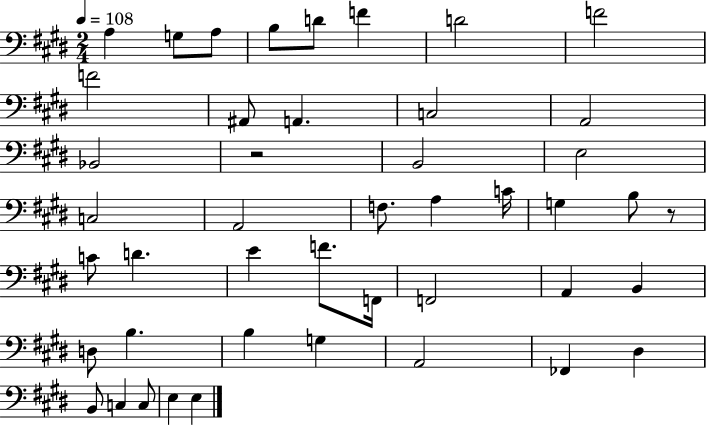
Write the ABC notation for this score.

X:1
T:
M:2/4
L:1/8
Q:1/4=108
K:E clef=bass
A,2 =G, A, | B, =D =F2 | =D4 | =F4 |
=F4 | ^A,, =A,,3 | =C,4 | A,,4 |
_B,,4 | z4 | B,,4 | E,4 |
=C,4 | A,,4 | =F,3/2 A,2 =C/2 | =G,2 B, z |
=C =D3 | E2 =F3/2 =F,,/2 | =F,,4 | A,,2 B,,2 |
=D, B,3 | B,2 =G,2 | A,,4 | _F,,2 D,2 |
B,, =C,2 =C, | E,2 E,2 |]